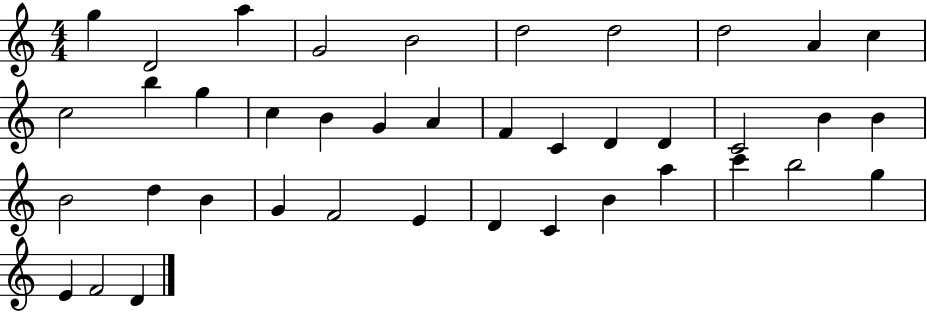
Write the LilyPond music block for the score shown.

{
  \clef treble
  \numericTimeSignature
  \time 4/4
  \key c \major
  g''4 d'2 a''4 | g'2 b'2 | d''2 d''2 | d''2 a'4 c''4 | \break c''2 b''4 g''4 | c''4 b'4 g'4 a'4 | f'4 c'4 d'4 d'4 | c'2 b'4 b'4 | \break b'2 d''4 b'4 | g'4 f'2 e'4 | d'4 c'4 b'4 a''4 | c'''4 b''2 g''4 | \break e'4 f'2 d'4 | \bar "|."
}